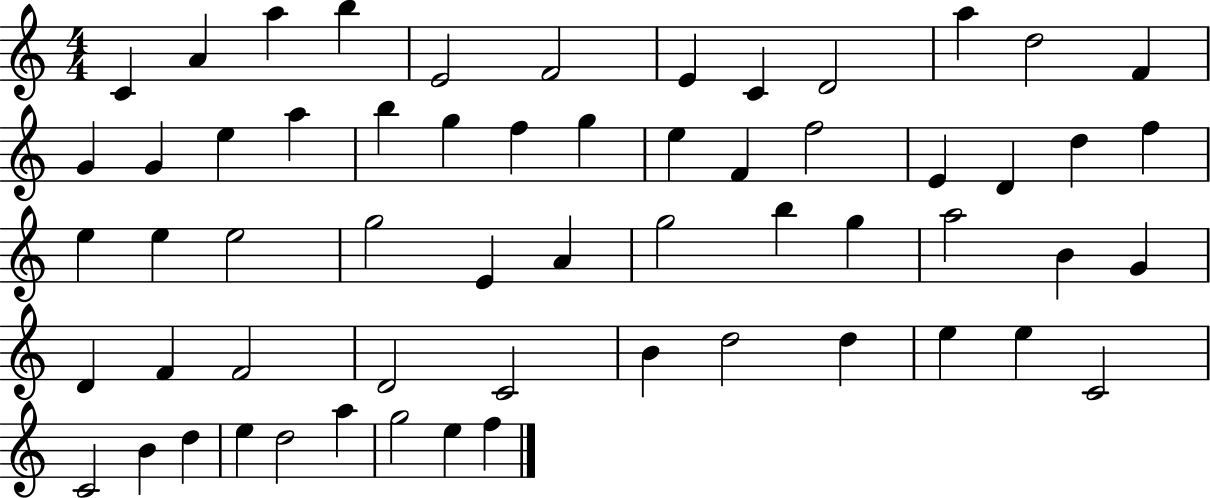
X:1
T:
M:4/4
L:1/8
K:C
C2 A2 a2 b2 | E4 F4 | E2 C2 D4 | a2 d4 F2 |
G2 G2 e2 a2 | b2 g2 f2 g2 | e2 F2 f4 | E2 D2 d2 f2 |
e2 e2 e4 | g4 E2 A2 | g4 b2 g2 | a4 B2 G2 |
D2 F2 F4 | D4 C4 | B2 d4 d2 | e2 e2 C4 |
C4 B2 d2 | e2 d4 a2 | g4 e2 f2 |]